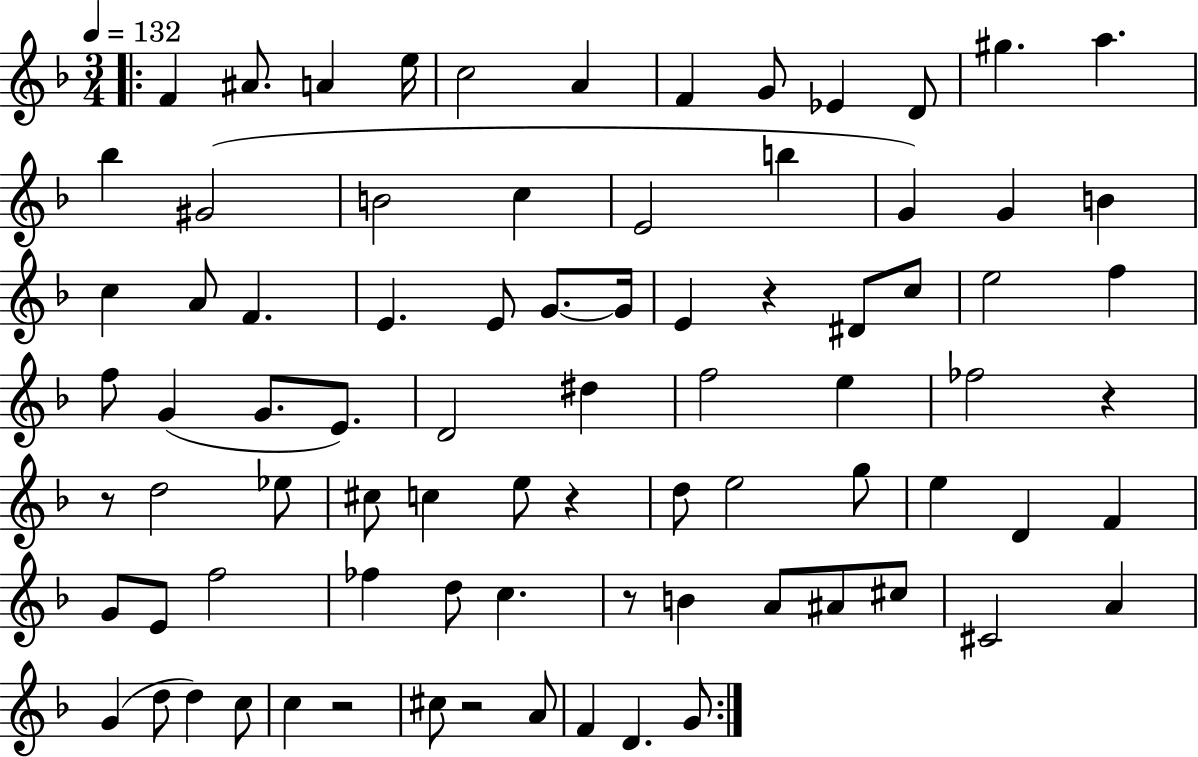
X:1
T:
M:3/4
L:1/8
Q:1/4=132
K:F
|: F2 ^A3/2 =A2 e/2 | c4 A2 | F2 G _E2 D | ^g3 a3 |
b2 (^G4 | =B4 c2 | E4 =b2 | G2) G2 =B2 |
c2 A F3 | E3 E G3/2- G/2 | E2 z2 ^D c | e4 f2 |
f (G2 G3/2 E3/2) | D4 ^d2 | f4 e2 | _f4 z2 |
z d4 _e | ^c =c2 e z2 | d e4 g | e2 D2 F2 |
G E f4 | _f2 d c3 | z =B2 A ^A ^c | ^C4 A2 |
(G2 d d2) c | c2 z4 | ^c z4 A | F2 D3 G :|